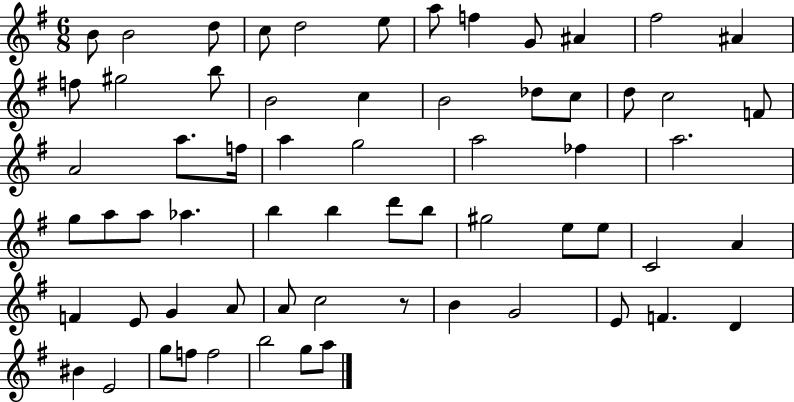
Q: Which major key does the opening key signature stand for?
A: G major